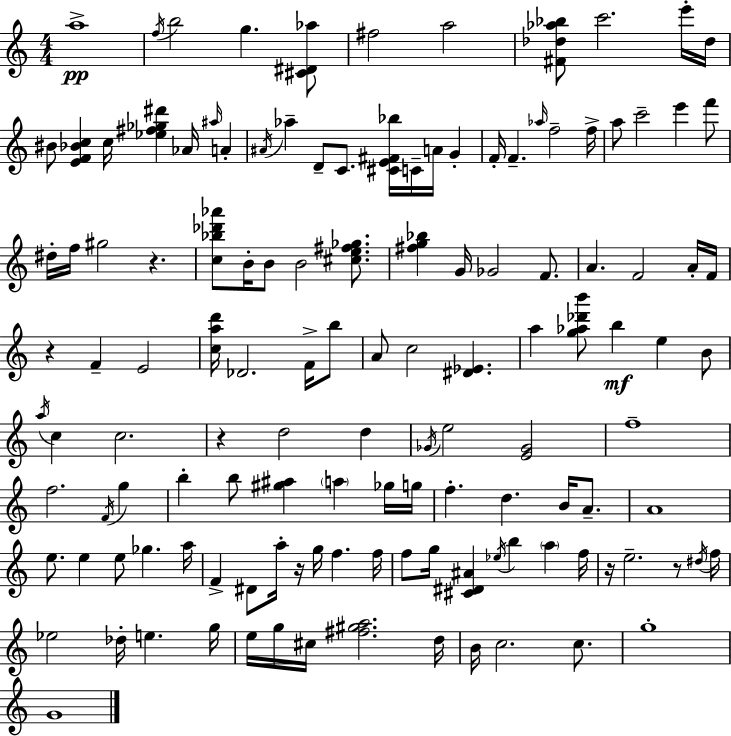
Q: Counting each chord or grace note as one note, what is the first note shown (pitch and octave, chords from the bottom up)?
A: A5